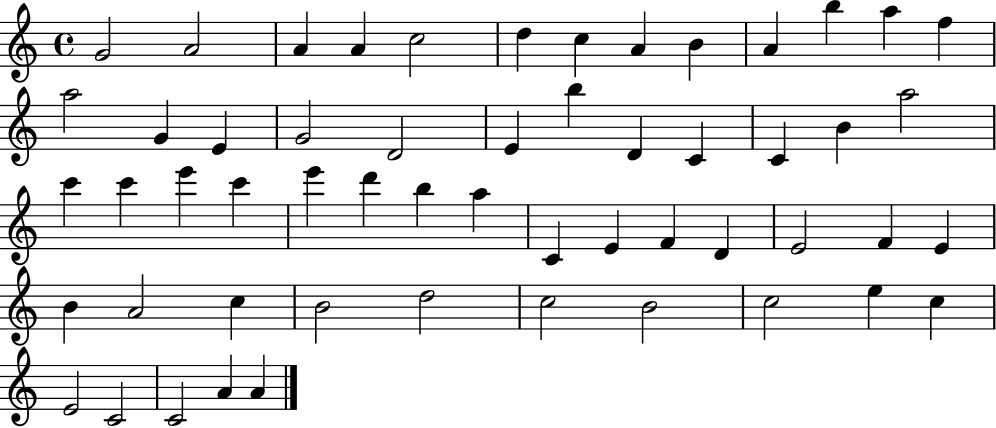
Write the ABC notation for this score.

X:1
T:
M:C
L:1/8
K:C
G4 A4 | A2 A2 c4 | d2 c2 A2 B2 | A2 b2 a2 f2 |
a4 G2 E2 | G4 D4 | E2 b2 D2 C2 | C2 B2 a4 |
c'2 c'2 e'2 c'2 | e'2 d'2 b2 a2 | C2 E2 F2 D2 | E4 F2 E2 |
B2 A4 c2 | B4 d4 | c4 B4 | c4 e2 c2 |
E4 C4 | C4 A2 A2 |]